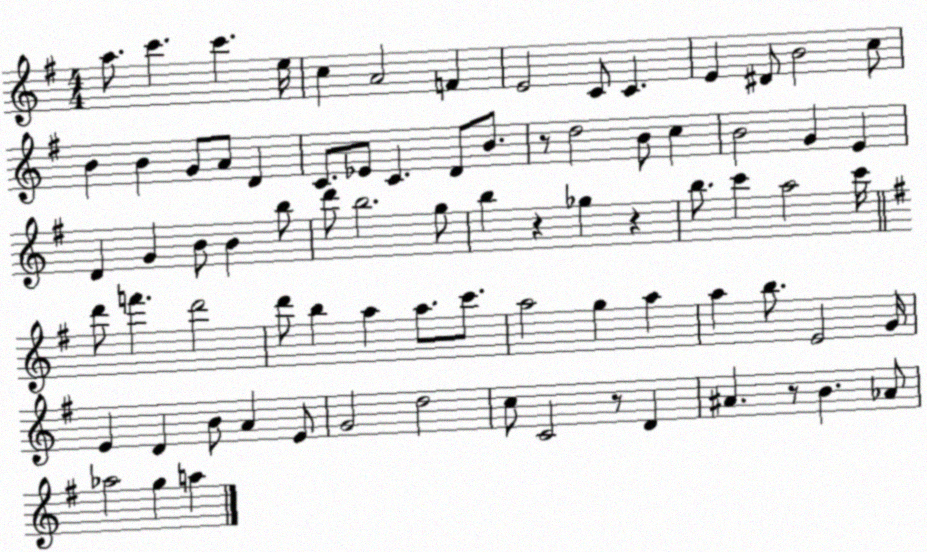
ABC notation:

X:1
T:
M:4/4
L:1/8
K:G
a3/2 c'3 c'3 e/2 | c2 A4 =F2 | E4 C C3 | E2 ^D B4 c |
B2 B2 G A D2 | C3/2 _E C3 D B3/2 | z d4 B c2 | B4 G2 E2 |
D2 G2 B B2 b | d' b6 g | b2 z2 _g2 z2 | b3/2 c'2 a4 c'/2 ||
K:G
d' =f'3 d'4 | d' b2 a2 a3/2 c'3/2 | a4 g2 a2 | a2 b3/2 E4 G/2 |
E2 D2 B A2 E | G4 d4 | c C4 z D2 | ^A3 z B3 _A |
_a4 g2 =a2 |]